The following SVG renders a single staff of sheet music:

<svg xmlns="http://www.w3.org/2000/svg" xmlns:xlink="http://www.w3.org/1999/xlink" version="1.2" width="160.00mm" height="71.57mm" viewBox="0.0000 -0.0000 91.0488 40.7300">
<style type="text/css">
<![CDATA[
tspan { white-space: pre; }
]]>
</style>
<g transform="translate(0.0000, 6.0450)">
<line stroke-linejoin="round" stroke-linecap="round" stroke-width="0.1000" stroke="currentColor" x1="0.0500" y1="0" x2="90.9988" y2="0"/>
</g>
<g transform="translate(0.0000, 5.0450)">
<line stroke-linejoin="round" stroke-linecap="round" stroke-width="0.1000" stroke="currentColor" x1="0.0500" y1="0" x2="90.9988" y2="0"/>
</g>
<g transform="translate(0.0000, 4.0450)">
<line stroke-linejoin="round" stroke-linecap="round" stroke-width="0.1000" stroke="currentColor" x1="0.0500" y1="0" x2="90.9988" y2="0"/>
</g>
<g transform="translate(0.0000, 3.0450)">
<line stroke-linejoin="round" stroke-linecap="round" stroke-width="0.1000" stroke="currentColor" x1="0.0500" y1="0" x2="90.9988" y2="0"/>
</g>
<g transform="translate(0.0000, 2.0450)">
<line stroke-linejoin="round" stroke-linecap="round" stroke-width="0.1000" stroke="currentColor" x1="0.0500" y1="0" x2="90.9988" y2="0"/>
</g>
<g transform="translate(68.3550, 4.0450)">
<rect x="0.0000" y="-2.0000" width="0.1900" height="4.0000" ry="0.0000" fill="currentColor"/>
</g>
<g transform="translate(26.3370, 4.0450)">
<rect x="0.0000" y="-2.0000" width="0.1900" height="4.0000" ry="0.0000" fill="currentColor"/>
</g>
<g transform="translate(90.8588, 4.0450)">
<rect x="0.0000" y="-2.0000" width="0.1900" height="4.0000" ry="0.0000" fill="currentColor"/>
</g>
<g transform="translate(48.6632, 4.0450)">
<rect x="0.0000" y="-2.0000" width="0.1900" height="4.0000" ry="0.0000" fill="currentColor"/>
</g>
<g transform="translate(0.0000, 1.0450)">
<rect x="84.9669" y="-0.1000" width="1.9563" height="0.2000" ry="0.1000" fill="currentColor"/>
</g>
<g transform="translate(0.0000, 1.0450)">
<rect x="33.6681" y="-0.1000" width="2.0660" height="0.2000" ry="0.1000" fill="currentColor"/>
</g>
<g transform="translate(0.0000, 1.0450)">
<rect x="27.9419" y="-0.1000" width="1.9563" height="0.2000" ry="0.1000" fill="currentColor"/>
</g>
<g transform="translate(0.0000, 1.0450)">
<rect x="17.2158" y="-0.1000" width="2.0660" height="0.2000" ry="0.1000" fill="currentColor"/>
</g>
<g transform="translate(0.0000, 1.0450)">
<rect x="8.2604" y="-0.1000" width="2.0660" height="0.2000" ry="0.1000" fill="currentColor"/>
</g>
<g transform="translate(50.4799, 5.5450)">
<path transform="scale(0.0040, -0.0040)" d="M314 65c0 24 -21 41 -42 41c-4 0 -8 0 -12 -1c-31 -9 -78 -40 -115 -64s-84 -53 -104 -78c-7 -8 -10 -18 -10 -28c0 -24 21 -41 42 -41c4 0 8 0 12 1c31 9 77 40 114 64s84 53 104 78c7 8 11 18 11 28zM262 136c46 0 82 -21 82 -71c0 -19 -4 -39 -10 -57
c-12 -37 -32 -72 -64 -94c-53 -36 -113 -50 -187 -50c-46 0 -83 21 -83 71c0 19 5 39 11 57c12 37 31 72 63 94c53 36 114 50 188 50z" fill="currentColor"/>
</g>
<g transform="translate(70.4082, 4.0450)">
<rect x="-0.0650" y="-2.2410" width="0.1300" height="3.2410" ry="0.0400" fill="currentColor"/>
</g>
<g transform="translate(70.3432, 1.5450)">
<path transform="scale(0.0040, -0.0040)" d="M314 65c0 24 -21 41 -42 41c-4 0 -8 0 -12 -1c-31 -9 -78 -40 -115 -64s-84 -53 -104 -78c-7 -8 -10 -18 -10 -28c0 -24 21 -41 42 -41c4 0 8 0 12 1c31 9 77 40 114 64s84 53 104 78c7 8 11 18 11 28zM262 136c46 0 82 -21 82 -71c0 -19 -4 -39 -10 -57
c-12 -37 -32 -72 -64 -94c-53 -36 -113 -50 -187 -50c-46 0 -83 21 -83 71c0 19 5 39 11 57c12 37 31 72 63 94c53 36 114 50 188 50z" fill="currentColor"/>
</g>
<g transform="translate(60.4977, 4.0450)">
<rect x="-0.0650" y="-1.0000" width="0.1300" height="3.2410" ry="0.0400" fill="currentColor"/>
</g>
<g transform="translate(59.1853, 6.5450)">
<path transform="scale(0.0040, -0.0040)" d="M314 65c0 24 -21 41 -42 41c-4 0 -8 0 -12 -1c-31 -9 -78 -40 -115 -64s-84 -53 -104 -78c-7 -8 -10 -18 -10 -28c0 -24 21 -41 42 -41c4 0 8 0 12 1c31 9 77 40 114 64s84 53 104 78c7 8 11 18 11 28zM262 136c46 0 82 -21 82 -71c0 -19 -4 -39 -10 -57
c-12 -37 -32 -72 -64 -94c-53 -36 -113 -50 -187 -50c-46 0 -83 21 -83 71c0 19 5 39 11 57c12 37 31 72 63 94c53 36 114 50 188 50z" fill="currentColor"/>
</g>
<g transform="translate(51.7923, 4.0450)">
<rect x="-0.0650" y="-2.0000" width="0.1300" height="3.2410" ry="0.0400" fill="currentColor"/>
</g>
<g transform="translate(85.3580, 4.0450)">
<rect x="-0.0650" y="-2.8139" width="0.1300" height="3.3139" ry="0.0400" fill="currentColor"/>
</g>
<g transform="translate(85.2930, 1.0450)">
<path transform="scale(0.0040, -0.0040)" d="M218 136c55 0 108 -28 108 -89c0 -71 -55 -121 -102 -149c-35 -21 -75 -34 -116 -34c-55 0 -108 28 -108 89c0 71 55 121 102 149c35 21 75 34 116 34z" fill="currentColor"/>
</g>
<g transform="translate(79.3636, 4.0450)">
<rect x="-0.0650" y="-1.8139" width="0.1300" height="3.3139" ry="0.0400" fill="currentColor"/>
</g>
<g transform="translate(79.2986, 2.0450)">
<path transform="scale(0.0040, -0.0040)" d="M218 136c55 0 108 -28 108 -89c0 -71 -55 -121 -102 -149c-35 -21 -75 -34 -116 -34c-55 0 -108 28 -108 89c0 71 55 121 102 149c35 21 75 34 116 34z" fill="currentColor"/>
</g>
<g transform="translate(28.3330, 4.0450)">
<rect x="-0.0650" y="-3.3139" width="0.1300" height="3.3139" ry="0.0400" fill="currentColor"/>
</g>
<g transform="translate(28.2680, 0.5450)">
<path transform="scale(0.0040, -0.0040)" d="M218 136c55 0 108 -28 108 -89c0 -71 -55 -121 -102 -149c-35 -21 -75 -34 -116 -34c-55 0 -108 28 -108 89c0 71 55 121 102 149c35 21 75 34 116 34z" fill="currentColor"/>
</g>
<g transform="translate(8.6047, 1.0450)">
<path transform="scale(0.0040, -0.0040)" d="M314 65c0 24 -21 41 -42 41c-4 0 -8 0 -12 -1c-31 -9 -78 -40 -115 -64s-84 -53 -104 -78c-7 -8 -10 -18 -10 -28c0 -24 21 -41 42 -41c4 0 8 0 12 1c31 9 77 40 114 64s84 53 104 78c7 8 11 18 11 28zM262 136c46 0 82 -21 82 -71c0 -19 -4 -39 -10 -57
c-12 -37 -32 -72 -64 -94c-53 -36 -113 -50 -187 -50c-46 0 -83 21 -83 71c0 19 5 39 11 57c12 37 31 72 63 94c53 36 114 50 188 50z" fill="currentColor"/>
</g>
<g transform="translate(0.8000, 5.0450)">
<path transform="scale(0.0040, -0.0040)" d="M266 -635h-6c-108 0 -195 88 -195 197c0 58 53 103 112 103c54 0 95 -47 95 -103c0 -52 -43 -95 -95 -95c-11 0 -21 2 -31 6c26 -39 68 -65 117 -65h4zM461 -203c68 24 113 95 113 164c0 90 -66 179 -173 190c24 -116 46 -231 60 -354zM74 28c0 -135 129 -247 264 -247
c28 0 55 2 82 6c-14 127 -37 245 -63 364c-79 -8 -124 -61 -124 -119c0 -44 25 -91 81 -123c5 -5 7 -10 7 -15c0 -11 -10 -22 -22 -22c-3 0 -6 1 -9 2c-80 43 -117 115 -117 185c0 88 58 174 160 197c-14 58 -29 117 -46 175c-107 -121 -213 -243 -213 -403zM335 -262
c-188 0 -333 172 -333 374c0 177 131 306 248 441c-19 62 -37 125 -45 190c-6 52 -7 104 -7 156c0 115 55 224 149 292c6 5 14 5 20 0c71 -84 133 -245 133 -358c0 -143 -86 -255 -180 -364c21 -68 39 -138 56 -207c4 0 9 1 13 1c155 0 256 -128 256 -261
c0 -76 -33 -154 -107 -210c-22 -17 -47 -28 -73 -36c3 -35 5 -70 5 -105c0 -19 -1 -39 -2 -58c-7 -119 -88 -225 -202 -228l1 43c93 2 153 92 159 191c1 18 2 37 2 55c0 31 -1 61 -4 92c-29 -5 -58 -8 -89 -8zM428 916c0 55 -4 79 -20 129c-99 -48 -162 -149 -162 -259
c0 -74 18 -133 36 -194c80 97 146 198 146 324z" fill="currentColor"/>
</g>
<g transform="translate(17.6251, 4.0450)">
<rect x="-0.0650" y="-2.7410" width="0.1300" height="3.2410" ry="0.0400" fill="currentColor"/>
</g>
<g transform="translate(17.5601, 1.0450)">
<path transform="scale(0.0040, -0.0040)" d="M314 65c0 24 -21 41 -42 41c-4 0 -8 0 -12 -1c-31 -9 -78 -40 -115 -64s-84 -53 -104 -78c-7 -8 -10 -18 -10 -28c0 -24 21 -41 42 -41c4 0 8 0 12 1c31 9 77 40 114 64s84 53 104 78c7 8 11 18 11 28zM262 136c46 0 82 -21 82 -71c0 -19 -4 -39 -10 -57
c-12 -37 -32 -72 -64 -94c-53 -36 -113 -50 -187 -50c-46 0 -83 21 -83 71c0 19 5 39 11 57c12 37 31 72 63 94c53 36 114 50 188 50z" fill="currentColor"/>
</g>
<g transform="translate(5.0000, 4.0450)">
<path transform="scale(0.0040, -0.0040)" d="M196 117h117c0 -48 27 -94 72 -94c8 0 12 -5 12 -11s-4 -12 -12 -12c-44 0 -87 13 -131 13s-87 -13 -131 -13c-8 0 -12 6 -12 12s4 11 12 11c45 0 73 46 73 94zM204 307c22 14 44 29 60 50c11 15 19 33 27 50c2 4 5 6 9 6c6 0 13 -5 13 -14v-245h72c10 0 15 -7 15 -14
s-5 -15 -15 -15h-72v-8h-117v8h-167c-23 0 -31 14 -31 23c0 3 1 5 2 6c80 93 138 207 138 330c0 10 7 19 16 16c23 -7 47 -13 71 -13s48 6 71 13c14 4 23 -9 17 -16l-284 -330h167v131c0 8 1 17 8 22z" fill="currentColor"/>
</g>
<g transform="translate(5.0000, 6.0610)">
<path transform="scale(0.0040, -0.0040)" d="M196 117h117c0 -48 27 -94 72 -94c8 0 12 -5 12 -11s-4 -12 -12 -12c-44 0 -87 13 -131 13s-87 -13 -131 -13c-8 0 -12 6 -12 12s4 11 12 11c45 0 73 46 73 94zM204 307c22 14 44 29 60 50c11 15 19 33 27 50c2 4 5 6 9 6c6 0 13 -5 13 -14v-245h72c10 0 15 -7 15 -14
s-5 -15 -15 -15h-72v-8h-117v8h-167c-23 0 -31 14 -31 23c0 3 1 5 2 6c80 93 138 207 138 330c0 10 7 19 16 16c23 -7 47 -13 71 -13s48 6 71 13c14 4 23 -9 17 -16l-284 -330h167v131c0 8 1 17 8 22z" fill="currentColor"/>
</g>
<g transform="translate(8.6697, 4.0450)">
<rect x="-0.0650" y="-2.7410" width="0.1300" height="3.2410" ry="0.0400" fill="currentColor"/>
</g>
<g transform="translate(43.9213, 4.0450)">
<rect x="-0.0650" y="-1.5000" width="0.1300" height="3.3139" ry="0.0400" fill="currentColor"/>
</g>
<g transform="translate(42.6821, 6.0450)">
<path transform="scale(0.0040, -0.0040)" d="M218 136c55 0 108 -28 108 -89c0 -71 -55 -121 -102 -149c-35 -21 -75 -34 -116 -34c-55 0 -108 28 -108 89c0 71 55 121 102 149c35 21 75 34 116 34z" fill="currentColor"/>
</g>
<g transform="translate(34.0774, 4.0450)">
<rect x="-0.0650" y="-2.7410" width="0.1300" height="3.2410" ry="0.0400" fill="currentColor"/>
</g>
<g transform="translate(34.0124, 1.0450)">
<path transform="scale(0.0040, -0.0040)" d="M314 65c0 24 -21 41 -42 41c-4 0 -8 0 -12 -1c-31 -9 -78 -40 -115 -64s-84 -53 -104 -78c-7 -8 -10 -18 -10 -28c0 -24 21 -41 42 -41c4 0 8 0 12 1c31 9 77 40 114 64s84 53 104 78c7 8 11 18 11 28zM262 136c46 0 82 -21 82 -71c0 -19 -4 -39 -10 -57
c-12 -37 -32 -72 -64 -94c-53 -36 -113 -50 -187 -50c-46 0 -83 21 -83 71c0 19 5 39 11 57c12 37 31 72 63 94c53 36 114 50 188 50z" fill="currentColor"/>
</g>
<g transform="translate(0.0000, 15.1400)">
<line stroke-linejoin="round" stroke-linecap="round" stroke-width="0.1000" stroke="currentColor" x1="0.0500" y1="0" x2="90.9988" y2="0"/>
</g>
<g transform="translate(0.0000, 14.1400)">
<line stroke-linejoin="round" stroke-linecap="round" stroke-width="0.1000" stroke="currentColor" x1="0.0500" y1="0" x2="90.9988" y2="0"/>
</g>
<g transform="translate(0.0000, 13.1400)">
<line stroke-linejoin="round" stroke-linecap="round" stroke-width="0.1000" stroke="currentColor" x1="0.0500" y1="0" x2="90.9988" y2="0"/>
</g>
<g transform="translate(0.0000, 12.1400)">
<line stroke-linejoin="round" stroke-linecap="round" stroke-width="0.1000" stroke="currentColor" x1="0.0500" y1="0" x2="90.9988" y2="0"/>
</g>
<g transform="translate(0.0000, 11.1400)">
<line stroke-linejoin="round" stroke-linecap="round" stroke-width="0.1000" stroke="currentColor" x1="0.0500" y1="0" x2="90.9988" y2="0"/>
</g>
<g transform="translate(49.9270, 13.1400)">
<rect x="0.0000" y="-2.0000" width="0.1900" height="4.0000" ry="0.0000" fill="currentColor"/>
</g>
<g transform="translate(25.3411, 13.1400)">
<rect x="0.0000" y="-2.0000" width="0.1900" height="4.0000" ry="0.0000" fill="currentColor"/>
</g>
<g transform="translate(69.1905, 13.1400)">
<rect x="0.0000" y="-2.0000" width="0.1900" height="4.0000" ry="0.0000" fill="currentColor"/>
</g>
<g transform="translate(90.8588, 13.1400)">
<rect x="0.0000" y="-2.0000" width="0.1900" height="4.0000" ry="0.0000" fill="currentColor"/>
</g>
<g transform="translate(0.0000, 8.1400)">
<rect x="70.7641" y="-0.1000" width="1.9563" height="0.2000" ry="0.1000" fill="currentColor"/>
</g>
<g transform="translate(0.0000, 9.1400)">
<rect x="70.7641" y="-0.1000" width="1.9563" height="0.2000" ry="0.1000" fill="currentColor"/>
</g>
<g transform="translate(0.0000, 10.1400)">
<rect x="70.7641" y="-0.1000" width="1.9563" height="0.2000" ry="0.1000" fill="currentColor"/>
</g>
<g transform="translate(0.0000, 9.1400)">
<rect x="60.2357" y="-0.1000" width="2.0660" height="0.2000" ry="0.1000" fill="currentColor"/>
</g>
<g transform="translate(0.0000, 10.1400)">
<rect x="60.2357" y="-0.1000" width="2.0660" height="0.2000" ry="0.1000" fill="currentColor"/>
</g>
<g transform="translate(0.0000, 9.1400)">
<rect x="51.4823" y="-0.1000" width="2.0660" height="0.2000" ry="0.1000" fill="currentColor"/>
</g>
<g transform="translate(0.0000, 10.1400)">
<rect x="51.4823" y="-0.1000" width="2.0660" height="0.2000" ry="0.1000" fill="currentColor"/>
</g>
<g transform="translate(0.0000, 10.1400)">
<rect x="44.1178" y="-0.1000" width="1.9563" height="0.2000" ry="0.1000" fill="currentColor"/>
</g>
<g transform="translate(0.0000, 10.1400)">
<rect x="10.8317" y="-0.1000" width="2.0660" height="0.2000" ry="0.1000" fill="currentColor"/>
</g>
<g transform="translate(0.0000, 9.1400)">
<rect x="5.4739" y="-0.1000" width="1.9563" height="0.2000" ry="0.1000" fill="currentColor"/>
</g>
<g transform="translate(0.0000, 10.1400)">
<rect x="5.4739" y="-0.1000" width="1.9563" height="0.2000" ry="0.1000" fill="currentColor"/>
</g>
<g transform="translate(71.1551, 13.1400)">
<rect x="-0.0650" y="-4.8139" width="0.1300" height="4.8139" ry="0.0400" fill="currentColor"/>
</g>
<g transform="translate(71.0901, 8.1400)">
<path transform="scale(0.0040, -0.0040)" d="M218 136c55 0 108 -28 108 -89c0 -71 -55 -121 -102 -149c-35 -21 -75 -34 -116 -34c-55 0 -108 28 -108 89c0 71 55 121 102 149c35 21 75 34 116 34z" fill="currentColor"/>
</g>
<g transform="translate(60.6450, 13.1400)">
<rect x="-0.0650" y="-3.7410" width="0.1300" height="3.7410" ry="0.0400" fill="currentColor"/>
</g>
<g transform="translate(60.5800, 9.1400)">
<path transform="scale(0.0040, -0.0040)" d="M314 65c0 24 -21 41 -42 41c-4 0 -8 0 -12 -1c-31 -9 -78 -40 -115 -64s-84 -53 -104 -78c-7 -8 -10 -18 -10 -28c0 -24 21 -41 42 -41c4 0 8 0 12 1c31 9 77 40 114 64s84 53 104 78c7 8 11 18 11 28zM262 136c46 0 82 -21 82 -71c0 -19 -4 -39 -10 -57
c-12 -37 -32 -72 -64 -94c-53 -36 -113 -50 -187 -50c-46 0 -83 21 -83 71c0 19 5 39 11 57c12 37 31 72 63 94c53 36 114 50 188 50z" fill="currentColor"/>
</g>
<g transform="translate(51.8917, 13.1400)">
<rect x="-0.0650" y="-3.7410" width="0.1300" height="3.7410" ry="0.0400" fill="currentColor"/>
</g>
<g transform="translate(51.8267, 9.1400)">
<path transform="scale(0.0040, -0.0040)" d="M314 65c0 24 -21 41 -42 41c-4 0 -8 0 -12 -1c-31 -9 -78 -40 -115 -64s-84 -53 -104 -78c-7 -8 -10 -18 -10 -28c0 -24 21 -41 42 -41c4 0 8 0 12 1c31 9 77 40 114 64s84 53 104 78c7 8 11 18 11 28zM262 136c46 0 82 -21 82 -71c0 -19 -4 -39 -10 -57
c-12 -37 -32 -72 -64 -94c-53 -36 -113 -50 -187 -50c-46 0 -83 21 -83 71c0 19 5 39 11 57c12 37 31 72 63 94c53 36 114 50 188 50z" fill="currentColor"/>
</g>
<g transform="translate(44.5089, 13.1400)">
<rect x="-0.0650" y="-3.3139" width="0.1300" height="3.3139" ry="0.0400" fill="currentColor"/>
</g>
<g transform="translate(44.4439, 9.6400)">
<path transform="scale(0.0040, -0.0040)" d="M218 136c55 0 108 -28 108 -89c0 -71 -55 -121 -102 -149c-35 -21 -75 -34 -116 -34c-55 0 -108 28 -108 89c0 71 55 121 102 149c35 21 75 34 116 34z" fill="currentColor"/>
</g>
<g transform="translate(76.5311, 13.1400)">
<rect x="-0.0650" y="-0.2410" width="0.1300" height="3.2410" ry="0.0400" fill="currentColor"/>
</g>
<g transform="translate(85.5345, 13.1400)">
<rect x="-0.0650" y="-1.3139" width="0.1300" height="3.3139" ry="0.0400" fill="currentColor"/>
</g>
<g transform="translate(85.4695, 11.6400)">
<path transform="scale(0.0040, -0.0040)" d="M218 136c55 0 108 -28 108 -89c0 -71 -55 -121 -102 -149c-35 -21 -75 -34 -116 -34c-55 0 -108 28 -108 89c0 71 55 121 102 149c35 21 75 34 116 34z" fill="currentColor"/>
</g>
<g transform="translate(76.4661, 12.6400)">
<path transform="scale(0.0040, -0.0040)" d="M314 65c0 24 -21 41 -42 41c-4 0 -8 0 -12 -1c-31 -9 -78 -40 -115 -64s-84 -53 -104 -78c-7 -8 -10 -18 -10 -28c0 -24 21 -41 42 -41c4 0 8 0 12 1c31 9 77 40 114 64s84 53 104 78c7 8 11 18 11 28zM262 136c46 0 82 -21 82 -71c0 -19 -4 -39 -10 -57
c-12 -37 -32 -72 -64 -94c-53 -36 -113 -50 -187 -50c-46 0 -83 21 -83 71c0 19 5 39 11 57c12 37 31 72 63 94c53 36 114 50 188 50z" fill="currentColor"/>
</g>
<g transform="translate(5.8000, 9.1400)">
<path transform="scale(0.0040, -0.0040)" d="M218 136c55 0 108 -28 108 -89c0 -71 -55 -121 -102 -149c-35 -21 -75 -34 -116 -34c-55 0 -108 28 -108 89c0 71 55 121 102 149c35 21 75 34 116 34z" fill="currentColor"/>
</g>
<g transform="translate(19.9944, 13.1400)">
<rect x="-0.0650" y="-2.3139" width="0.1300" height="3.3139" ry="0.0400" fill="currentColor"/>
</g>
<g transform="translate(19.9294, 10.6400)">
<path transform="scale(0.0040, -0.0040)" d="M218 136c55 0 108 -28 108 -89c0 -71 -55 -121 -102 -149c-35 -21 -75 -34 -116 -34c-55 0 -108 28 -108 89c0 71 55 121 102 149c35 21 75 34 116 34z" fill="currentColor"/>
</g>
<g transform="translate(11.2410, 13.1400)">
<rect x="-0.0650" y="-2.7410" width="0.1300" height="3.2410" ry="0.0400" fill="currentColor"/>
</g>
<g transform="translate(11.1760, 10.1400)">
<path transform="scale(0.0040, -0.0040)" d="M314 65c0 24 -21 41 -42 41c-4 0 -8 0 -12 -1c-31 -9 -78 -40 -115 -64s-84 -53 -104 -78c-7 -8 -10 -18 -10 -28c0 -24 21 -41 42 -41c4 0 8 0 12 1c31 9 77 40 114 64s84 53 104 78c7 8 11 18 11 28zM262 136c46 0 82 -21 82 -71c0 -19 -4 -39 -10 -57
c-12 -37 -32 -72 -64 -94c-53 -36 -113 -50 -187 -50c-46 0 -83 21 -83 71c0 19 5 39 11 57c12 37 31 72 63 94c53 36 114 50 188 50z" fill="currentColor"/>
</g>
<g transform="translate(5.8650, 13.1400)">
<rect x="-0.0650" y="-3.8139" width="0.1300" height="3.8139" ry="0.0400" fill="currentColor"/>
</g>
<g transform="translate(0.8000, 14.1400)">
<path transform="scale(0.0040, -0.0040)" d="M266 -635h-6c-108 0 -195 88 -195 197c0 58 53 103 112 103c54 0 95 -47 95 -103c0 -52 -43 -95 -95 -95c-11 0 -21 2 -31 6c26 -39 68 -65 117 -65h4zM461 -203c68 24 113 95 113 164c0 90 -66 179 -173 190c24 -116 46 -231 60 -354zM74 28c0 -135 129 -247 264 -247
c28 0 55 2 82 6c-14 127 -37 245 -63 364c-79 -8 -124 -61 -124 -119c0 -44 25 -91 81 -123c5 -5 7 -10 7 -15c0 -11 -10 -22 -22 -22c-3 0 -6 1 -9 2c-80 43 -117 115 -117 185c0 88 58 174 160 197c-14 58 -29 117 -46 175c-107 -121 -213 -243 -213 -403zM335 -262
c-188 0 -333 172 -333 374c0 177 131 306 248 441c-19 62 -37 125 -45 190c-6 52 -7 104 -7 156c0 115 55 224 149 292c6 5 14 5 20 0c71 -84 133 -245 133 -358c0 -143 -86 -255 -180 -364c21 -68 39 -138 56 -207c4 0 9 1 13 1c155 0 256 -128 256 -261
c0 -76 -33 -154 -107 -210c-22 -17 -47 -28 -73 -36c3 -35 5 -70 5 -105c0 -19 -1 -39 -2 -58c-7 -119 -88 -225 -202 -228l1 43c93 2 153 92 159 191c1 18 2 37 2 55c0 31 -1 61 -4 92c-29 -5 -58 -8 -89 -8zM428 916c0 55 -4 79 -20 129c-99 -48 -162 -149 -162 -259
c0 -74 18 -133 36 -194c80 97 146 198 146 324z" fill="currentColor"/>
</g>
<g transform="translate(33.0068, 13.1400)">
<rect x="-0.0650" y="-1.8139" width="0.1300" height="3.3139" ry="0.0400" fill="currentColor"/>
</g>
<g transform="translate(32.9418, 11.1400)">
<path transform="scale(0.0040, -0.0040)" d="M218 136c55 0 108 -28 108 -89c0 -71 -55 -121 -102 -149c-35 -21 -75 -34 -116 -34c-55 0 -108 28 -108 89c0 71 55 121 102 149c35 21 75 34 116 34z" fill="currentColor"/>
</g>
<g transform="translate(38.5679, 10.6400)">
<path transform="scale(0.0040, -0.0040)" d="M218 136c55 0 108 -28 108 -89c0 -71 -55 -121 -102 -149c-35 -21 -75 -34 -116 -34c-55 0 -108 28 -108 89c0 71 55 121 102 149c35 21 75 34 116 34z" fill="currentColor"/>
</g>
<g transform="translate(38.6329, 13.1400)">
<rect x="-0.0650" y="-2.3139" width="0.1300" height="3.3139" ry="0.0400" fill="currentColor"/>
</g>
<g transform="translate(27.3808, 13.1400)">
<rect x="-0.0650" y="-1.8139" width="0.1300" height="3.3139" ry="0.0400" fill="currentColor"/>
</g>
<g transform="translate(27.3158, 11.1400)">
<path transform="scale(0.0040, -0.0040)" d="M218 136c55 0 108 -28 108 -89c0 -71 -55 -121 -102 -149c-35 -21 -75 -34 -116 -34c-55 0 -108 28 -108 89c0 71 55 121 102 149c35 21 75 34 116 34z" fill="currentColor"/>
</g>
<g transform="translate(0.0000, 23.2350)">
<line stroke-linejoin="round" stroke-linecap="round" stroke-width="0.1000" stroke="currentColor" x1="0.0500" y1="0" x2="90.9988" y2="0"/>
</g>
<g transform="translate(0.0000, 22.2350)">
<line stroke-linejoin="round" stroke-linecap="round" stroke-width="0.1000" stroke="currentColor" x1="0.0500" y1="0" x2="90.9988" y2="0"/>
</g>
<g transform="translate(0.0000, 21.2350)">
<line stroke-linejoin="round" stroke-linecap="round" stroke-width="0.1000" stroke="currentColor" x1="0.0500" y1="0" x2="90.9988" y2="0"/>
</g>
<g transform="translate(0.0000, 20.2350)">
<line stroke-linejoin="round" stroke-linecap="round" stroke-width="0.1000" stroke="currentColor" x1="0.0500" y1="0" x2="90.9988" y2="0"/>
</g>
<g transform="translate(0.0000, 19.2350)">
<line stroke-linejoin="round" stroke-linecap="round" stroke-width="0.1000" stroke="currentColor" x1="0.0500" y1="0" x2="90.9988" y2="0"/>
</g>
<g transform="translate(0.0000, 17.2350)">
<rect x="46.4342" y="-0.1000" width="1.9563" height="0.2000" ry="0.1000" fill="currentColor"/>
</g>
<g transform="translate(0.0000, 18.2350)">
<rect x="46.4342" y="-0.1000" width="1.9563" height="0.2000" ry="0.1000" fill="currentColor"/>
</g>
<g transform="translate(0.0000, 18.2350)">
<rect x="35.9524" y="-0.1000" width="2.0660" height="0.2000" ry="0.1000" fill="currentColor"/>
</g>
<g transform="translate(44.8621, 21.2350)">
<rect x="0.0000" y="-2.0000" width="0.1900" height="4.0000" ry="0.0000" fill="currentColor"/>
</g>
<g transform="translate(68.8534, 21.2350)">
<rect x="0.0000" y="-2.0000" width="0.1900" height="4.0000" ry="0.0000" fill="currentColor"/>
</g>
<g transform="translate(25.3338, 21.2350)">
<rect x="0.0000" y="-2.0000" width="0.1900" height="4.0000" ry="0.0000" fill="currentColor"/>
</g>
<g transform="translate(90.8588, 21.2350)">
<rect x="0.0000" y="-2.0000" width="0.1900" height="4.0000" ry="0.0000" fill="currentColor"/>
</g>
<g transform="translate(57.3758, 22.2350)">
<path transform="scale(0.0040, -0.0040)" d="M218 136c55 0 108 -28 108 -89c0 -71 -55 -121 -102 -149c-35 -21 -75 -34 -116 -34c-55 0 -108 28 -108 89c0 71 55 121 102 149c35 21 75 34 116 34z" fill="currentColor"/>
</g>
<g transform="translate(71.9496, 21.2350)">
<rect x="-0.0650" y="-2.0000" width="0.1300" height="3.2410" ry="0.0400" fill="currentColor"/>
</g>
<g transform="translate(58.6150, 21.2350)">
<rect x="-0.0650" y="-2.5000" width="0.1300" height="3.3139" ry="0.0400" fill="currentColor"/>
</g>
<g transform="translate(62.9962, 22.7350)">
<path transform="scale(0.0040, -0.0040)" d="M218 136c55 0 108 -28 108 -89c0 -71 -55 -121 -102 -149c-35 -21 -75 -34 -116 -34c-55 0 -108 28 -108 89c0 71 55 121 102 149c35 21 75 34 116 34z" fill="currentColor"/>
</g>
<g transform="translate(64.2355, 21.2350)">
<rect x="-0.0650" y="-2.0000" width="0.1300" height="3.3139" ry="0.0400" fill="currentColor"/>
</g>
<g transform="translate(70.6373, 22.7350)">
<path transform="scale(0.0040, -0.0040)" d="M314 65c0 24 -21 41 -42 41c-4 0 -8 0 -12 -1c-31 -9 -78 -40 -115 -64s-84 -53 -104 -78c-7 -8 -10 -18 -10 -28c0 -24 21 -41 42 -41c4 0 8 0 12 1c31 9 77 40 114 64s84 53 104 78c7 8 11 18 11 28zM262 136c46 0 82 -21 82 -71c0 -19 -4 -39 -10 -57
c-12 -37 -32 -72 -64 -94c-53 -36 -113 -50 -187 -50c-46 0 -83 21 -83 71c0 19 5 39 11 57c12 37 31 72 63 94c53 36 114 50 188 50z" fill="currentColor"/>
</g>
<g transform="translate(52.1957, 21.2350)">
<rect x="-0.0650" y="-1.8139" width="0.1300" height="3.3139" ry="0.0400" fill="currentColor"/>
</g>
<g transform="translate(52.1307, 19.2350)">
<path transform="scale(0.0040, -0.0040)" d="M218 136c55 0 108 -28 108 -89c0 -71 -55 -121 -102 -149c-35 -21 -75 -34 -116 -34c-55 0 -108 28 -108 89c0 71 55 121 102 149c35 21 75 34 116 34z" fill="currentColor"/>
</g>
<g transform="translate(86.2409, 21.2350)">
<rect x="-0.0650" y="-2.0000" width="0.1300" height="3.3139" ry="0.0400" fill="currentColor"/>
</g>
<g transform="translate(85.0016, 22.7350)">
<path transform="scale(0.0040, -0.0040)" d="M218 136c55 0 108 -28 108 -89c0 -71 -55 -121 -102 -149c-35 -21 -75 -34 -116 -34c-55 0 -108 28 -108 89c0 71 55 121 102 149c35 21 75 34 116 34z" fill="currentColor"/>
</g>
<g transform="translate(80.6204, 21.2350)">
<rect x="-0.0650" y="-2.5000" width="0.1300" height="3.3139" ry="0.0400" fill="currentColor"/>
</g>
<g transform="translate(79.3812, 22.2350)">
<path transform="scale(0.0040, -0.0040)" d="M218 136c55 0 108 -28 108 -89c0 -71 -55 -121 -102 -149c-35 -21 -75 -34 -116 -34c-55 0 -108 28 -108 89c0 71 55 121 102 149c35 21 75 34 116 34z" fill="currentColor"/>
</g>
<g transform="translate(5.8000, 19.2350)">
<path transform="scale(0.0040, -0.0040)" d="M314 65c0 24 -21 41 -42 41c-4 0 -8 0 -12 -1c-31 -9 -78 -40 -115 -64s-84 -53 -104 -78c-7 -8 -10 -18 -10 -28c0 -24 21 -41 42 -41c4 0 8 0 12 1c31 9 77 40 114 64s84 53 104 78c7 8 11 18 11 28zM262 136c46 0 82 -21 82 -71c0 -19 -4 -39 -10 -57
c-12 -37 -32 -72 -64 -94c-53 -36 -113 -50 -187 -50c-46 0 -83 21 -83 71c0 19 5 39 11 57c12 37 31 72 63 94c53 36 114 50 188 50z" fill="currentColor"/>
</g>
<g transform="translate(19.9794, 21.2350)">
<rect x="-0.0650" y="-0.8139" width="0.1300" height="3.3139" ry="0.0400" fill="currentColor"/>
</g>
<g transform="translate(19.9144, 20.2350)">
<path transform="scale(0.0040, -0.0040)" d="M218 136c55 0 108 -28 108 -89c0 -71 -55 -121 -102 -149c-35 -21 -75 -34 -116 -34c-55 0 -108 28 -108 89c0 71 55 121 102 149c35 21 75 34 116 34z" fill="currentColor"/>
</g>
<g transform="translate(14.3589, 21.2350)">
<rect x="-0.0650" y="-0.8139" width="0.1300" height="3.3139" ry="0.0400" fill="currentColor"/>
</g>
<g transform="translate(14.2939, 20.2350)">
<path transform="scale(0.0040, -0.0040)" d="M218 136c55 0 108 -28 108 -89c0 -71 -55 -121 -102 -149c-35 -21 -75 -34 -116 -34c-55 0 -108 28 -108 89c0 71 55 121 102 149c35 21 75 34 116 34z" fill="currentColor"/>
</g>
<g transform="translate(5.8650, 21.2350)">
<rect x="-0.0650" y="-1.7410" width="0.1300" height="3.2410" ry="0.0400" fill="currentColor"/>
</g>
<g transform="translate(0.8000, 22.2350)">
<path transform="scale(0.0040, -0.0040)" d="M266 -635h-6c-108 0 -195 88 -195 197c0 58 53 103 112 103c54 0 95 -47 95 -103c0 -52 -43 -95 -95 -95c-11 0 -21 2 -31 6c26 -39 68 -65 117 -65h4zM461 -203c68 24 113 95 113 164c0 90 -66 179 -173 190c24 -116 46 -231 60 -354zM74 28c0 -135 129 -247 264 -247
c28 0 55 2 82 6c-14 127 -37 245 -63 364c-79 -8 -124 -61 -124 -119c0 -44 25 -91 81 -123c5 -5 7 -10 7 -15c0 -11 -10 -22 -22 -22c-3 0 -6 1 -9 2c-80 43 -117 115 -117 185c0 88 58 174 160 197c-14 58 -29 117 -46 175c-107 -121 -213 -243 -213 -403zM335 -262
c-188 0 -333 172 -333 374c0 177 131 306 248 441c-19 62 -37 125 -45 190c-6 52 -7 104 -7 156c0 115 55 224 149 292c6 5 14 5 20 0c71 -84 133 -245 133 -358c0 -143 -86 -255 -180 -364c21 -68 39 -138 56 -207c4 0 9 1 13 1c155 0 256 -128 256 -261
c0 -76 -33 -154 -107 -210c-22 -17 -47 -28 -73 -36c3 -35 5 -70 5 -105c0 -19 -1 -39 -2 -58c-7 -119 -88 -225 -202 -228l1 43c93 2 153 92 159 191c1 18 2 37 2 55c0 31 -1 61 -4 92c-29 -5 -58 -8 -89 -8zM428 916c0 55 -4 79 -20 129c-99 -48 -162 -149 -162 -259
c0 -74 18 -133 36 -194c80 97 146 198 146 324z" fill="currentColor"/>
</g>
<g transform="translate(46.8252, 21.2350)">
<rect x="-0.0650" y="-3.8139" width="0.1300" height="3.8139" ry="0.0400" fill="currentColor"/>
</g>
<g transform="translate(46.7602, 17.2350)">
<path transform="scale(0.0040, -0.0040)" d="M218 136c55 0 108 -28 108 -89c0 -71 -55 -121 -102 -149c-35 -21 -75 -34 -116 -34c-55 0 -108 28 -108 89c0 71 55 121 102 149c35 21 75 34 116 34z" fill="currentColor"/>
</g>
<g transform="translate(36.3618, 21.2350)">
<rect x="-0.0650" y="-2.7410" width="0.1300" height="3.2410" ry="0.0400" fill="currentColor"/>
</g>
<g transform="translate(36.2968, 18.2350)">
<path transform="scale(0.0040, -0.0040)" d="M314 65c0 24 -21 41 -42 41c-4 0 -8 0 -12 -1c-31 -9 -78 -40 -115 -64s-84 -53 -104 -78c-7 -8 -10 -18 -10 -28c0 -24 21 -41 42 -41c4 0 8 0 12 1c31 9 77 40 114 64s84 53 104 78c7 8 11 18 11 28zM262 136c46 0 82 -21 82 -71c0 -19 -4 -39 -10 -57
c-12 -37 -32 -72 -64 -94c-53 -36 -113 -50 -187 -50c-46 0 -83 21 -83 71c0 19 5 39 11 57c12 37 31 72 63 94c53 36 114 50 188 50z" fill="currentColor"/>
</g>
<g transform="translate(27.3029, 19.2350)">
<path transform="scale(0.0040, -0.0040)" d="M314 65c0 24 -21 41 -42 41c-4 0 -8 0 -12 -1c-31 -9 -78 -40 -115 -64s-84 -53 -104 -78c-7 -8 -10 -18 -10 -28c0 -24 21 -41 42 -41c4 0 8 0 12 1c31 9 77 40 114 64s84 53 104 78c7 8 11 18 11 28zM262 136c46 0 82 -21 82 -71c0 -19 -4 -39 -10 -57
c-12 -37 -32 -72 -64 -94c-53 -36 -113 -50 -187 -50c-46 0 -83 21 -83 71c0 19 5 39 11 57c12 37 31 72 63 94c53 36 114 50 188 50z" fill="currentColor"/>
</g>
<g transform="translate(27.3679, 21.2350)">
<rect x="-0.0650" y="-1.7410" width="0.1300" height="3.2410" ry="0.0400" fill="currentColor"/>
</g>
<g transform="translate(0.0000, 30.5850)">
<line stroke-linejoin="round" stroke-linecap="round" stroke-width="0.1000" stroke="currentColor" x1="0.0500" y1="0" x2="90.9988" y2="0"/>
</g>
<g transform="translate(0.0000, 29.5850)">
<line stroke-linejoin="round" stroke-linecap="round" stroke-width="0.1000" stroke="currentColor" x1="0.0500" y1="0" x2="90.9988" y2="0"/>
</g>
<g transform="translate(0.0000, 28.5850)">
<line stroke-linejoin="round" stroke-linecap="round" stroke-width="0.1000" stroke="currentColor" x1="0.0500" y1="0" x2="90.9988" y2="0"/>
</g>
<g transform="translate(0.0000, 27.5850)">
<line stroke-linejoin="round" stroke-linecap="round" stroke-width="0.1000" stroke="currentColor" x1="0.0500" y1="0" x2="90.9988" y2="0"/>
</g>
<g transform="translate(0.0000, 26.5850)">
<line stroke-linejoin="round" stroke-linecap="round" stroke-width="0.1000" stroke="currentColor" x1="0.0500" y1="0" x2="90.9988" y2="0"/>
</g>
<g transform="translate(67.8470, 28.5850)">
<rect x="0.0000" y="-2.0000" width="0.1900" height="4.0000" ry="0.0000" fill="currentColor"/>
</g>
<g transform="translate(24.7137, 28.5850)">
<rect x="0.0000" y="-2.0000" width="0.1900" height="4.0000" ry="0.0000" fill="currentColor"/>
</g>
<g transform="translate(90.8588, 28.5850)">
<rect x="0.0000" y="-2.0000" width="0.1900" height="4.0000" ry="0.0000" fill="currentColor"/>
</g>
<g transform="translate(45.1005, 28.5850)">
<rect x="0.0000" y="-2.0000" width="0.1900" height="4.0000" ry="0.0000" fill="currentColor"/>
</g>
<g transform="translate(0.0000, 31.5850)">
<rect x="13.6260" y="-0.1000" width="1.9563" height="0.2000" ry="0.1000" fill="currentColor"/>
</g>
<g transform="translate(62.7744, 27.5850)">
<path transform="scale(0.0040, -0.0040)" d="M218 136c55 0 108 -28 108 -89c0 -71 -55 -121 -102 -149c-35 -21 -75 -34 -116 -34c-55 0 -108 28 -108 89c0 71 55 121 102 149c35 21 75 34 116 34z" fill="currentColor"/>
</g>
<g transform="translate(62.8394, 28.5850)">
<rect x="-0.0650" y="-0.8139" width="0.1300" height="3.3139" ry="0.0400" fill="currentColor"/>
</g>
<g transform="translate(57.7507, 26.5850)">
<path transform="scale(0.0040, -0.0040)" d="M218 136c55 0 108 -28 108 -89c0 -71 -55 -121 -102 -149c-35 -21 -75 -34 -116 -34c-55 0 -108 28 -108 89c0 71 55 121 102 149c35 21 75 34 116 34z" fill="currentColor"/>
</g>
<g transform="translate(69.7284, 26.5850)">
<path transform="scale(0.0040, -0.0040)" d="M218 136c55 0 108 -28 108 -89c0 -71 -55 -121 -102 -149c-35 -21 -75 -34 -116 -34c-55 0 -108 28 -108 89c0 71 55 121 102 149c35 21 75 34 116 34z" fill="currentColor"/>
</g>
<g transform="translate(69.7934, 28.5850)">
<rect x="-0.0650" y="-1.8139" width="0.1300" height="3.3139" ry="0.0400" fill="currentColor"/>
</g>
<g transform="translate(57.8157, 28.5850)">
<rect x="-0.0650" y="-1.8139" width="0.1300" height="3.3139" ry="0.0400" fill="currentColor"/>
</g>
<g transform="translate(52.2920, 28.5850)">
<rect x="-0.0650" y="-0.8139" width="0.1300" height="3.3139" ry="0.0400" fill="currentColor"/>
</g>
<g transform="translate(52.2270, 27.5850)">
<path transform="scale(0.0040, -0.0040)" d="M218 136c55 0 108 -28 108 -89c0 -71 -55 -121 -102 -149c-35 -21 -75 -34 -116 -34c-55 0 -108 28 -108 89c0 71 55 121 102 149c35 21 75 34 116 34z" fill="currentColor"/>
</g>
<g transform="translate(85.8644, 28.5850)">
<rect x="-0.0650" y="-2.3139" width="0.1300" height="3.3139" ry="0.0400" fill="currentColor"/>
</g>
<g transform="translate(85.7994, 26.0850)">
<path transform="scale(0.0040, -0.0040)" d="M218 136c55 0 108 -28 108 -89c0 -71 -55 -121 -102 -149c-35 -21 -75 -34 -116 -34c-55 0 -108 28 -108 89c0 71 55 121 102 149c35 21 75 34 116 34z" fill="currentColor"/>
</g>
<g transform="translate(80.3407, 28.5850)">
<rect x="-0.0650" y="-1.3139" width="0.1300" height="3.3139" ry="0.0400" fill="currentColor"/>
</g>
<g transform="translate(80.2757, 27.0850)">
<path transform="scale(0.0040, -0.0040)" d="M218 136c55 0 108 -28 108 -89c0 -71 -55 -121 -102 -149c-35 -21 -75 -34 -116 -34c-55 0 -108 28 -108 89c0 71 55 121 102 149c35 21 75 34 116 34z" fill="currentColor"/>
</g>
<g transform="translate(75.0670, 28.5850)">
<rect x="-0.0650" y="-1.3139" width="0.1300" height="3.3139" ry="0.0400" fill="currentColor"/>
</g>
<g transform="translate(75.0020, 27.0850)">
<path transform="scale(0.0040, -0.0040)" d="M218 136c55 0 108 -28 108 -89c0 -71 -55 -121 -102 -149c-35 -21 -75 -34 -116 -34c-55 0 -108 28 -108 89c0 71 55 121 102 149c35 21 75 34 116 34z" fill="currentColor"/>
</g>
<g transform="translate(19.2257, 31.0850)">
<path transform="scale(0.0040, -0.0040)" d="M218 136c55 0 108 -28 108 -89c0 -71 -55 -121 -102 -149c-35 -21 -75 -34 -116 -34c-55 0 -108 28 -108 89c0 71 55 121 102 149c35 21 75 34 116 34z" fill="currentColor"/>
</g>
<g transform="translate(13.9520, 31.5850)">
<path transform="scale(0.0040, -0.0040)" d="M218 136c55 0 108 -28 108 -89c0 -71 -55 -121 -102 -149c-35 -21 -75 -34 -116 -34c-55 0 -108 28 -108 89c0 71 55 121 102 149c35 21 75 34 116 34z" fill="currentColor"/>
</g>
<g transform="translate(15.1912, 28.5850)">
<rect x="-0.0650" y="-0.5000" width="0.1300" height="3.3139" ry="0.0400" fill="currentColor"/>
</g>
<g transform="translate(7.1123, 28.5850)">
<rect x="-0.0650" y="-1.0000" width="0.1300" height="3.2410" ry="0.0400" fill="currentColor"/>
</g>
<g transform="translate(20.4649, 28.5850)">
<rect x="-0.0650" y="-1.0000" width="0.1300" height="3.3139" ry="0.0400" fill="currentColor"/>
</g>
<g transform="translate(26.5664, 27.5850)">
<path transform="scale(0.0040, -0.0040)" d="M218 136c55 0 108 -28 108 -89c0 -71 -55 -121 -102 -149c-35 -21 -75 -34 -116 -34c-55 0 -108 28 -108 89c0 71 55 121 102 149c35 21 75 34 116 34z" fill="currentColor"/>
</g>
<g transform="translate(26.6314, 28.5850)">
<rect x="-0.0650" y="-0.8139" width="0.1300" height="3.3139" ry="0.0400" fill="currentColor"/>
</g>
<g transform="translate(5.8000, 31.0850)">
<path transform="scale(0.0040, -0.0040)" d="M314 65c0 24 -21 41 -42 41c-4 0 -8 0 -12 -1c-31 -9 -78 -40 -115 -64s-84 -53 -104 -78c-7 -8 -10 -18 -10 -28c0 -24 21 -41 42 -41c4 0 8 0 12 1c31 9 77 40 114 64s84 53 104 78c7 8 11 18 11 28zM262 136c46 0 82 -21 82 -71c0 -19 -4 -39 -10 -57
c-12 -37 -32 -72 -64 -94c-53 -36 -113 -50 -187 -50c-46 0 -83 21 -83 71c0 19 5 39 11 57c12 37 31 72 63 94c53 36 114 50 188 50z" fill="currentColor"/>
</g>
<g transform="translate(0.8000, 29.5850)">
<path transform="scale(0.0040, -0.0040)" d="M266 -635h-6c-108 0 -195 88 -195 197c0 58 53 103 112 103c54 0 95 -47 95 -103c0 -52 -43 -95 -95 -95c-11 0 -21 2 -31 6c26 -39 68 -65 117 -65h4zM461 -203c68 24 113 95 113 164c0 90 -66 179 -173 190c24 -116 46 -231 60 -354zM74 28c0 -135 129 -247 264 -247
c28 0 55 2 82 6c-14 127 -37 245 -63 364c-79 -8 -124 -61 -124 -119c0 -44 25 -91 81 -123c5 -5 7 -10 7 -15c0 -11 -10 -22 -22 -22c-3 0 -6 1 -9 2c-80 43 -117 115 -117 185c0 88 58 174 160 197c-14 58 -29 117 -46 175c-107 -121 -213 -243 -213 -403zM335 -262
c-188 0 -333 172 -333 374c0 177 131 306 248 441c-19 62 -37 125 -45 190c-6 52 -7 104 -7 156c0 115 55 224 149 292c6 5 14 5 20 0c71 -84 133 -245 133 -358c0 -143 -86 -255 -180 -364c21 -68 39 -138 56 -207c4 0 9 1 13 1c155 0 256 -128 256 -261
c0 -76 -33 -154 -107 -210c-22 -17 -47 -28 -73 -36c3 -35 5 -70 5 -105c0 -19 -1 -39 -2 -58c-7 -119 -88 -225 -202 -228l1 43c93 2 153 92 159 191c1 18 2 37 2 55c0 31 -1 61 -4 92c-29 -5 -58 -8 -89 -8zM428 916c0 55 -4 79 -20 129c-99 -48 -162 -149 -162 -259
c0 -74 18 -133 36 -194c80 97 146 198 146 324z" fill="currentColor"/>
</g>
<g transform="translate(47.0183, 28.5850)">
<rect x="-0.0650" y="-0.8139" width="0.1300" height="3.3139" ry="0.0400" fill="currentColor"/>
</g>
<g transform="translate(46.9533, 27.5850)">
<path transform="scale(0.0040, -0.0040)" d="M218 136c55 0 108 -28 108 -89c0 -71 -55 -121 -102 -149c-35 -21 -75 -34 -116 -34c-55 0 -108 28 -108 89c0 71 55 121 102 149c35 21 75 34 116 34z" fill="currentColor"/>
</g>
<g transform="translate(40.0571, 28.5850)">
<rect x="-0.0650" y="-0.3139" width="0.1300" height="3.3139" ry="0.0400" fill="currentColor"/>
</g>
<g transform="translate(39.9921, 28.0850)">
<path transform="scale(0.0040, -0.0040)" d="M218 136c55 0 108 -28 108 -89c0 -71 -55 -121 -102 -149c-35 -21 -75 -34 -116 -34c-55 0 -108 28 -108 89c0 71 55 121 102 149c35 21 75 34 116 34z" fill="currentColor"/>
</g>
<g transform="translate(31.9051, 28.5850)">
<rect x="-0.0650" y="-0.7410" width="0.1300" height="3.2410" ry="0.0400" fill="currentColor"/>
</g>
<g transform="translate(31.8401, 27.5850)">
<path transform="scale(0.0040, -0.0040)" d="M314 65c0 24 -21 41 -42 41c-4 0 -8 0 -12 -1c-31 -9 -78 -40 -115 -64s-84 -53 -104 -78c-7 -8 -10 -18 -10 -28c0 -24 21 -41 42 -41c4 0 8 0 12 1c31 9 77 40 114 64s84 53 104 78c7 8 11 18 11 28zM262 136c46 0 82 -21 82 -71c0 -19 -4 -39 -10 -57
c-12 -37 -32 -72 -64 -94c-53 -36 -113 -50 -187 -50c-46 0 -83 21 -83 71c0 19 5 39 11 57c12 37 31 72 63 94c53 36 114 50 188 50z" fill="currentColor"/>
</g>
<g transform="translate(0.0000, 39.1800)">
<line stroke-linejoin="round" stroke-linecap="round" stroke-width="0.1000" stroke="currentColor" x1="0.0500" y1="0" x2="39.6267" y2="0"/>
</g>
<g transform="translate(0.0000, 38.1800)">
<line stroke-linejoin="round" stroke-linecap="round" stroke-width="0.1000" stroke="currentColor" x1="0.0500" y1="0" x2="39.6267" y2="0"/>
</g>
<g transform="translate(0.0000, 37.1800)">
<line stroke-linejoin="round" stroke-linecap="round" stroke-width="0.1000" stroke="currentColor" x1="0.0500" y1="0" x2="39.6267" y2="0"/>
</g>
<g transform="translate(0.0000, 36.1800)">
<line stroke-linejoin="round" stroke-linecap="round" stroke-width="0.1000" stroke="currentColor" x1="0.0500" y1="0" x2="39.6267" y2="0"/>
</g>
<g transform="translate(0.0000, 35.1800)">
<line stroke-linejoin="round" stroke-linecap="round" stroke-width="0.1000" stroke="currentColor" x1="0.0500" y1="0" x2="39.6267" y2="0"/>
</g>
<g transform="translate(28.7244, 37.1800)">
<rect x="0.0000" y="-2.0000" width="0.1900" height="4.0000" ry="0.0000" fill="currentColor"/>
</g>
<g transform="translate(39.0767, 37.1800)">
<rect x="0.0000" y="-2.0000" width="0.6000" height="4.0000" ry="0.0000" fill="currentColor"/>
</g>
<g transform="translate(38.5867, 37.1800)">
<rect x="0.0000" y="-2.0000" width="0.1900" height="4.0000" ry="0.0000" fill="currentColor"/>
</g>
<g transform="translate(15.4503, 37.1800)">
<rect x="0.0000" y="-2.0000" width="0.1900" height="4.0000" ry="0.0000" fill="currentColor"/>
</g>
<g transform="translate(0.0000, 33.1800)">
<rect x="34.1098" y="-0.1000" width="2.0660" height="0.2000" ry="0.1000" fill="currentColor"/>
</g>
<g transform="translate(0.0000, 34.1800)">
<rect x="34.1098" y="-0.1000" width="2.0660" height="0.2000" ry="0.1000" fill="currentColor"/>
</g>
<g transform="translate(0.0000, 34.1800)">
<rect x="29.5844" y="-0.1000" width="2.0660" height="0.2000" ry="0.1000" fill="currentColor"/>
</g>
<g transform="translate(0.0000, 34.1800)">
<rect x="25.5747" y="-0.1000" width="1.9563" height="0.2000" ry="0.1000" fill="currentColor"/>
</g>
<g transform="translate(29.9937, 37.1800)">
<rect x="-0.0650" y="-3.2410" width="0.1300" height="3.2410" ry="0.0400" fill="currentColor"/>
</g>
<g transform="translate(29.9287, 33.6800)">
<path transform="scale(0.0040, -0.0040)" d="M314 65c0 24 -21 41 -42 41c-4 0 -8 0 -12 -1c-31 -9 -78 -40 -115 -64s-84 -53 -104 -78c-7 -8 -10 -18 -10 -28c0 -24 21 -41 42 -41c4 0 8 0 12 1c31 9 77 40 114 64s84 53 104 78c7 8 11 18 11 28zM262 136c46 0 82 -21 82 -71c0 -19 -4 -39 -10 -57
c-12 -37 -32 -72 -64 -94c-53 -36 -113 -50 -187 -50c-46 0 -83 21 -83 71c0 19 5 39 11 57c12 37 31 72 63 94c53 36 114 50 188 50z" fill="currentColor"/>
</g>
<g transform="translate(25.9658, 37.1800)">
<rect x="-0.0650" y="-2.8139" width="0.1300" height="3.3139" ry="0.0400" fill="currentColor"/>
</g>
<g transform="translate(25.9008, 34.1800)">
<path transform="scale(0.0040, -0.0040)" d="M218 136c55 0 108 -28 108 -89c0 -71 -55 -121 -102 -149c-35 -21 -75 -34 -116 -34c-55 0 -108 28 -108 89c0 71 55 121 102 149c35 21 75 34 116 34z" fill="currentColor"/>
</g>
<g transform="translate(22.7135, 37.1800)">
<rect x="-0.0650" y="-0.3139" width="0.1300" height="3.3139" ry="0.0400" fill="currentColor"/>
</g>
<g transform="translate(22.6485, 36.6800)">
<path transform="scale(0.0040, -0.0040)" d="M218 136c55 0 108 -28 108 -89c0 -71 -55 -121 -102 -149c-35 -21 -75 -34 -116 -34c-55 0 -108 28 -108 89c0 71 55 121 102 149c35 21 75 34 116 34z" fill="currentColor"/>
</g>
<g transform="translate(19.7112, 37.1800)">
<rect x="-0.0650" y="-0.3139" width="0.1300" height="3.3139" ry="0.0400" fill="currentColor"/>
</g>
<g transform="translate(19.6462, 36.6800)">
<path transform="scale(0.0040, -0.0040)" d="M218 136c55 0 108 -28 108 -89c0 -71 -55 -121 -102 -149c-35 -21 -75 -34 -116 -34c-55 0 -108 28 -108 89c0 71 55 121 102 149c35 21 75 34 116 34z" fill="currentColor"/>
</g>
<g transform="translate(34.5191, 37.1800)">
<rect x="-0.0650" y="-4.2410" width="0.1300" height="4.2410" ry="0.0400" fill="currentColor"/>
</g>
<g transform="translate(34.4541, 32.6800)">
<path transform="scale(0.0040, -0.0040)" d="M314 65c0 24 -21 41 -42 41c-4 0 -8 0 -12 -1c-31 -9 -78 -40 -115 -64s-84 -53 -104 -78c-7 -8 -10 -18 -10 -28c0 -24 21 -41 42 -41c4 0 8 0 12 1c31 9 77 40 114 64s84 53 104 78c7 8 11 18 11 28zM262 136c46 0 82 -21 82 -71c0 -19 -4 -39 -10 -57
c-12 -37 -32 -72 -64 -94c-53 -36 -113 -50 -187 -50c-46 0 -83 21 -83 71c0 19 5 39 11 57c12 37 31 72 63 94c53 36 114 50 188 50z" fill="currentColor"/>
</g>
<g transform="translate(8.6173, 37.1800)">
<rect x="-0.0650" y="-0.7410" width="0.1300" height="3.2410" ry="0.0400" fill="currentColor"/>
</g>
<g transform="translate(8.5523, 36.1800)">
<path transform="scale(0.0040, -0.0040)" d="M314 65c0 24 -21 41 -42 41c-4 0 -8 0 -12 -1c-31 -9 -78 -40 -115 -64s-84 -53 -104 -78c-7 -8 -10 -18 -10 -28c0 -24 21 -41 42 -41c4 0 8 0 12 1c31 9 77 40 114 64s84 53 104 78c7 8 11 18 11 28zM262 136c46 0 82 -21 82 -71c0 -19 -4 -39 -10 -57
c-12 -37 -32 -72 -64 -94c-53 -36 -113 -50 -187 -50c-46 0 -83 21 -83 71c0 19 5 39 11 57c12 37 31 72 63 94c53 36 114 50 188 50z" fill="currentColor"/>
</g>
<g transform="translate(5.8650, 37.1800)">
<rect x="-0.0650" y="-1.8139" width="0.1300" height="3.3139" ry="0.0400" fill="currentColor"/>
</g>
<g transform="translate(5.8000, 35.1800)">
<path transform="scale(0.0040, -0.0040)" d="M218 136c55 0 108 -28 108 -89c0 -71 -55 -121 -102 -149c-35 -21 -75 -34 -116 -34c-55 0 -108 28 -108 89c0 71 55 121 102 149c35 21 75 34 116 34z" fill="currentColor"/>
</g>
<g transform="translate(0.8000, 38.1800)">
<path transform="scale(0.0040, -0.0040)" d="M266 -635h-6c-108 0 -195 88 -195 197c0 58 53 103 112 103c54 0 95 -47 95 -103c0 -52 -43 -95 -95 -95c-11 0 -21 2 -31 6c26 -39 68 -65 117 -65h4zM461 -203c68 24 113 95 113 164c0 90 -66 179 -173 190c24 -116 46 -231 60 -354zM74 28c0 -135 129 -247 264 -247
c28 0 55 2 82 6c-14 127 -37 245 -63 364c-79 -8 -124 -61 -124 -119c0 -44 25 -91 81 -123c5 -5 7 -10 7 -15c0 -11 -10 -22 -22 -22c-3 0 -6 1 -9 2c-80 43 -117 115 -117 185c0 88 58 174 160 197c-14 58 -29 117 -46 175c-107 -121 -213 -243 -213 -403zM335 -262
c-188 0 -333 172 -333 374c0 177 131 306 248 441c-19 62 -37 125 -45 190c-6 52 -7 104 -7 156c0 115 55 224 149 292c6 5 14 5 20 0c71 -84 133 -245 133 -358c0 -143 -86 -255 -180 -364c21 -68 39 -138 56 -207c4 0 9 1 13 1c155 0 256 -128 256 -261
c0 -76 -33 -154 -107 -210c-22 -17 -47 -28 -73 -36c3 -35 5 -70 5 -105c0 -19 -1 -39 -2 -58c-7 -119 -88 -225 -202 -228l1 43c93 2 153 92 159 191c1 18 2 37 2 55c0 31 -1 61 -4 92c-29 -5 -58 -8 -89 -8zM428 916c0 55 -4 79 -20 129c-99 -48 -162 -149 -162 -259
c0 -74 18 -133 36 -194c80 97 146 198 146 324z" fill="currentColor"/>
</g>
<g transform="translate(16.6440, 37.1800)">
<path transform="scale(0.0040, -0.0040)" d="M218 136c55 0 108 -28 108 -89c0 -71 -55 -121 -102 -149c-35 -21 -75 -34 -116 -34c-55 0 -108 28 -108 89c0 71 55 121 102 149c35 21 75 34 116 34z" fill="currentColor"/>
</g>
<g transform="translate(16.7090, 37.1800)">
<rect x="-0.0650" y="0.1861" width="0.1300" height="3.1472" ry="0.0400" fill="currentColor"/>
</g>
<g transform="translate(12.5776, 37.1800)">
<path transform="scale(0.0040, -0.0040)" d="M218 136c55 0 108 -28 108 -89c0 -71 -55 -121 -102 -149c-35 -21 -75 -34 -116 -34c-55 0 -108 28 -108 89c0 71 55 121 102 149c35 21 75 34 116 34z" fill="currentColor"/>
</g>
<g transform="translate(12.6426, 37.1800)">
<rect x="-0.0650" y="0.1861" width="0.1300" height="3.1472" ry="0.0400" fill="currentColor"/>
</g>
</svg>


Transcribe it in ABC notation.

X:1
T:
M:4/4
L:1/8
K:C
a4 a4 | b2 a4 E2 | F4 D4 | g4 f2 a2 |
c'2 a4 g2 | f2 f2 g2 b2 | c'4 c'4 | e'2 c4 e2 |
f4 d2 d2 | f4 a4 | c'2 f2 G2 F2 | F4 G2 F2 |
D4 C2 D2 | d2 d4 c2 | d2 d2 f2 d2 | f2 e2 e2 g2 |
f2 d4 B2 | B2 c2 c2 a2 | b4 d'4 |]